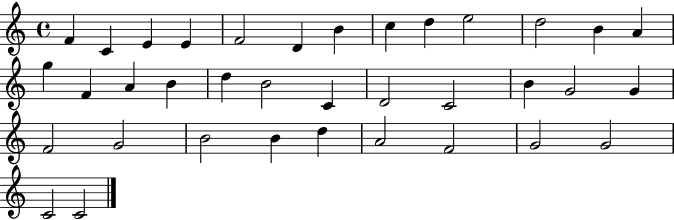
{
  \clef treble
  \time 4/4
  \defaultTimeSignature
  \key c \major
  f'4 c'4 e'4 e'4 | f'2 d'4 b'4 | c''4 d''4 e''2 | d''2 b'4 a'4 | \break g''4 f'4 a'4 b'4 | d''4 b'2 c'4 | d'2 c'2 | b'4 g'2 g'4 | \break f'2 g'2 | b'2 b'4 d''4 | a'2 f'2 | g'2 g'2 | \break c'2 c'2 | \bar "|."
}